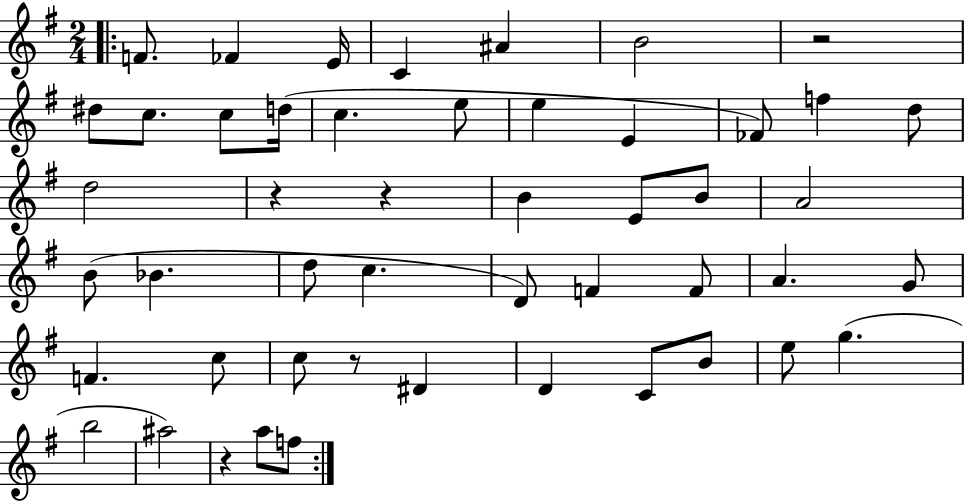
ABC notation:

X:1
T:
M:2/4
L:1/8
K:G
|: =F3/2 _F2 E/2 | C2 ^A2 | B4 | z4 |
^d c3/2 c (=d/2 | c3 e | e2 E2 | _F) =f2 d |
d4 | z2 z2 | B2 E B | A4 |
(B _B3 | d c3 | D) =F2 =F | A3 G |
=F3 c | c z ^D2 | D2 C B | e (g3 |
b4 | ^a4) | z2 a =f :|